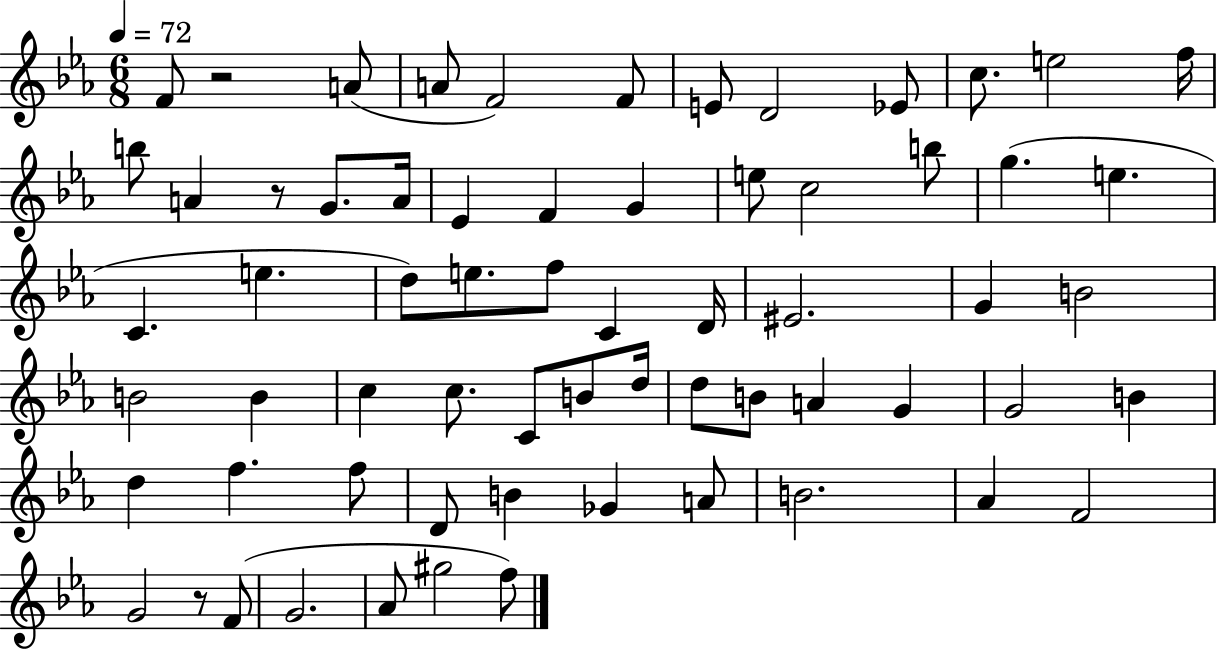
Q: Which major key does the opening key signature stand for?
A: Eb major